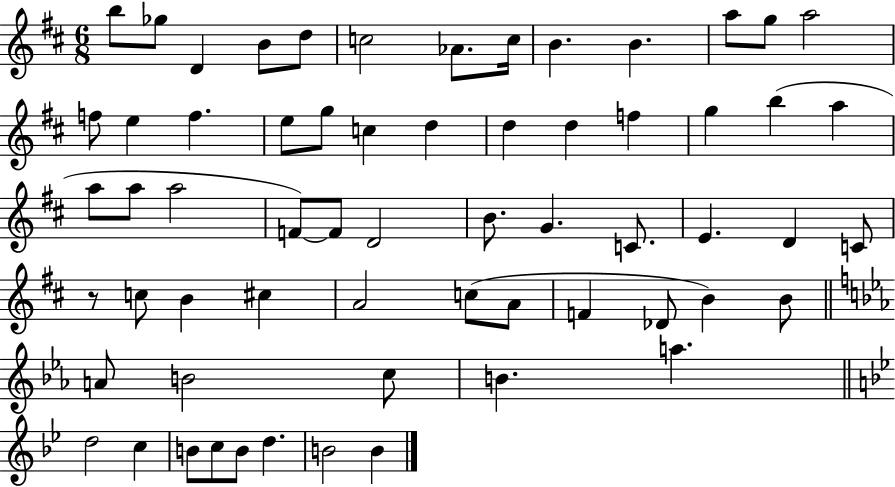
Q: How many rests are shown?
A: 1